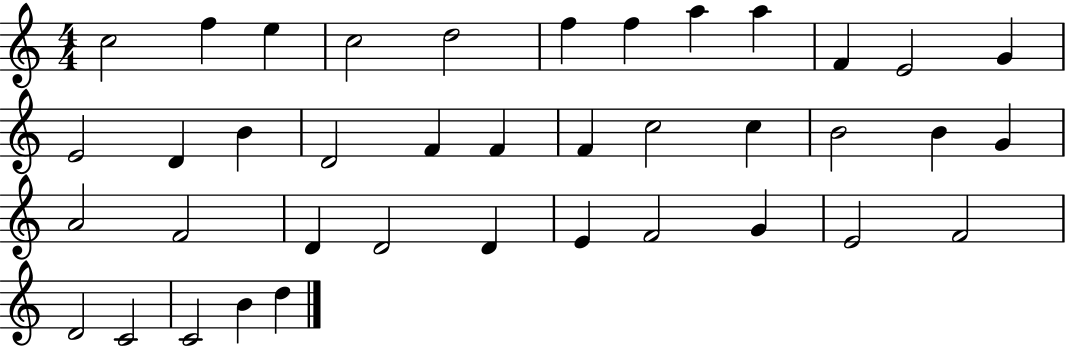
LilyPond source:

{
  \clef treble
  \numericTimeSignature
  \time 4/4
  \key c \major
  c''2 f''4 e''4 | c''2 d''2 | f''4 f''4 a''4 a''4 | f'4 e'2 g'4 | \break e'2 d'4 b'4 | d'2 f'4 f'4 | f'4 c''2 c''4 | b'2 b'4 g'4 | \break a'2 f'2 | d'4 d'2 d'4 | e'4 f'2 g'4 | e'2 f'2 | \break d'2 c'2 | c'2 b'4 d''4 | \bar "|."
}